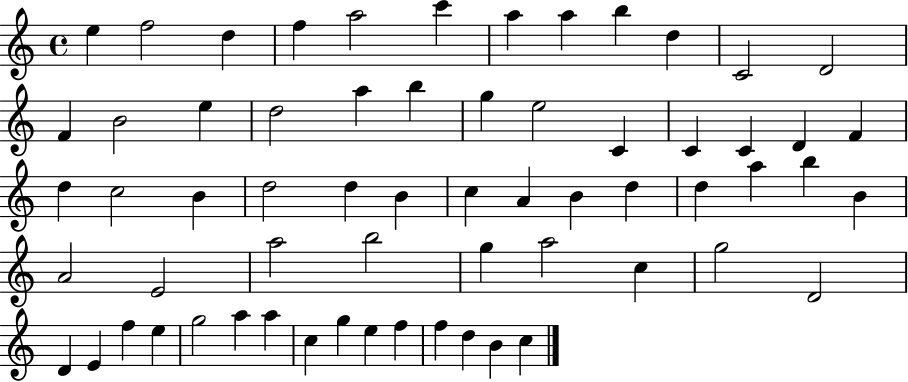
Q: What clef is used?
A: treble